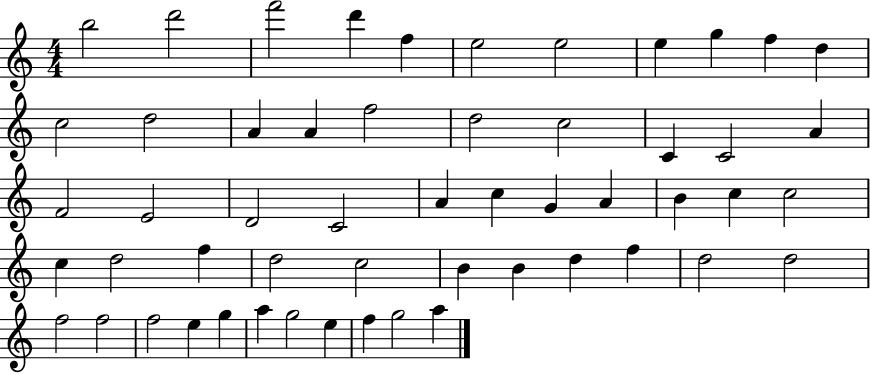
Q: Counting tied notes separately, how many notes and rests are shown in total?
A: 54